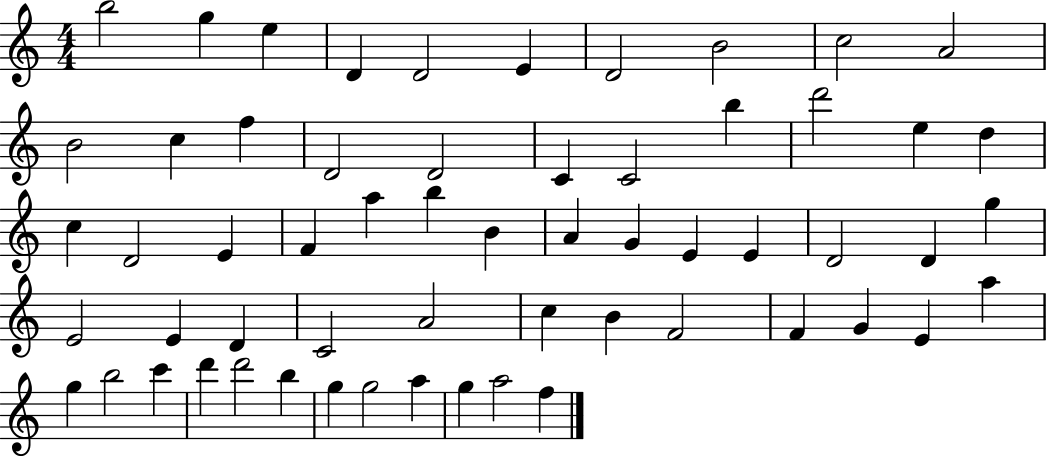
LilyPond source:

{
  \clef treble
  \numericTimeSignature
  \time 4/4
  \key c \major
  b''2 g''4 e''4 | d'4 d'2 e'4 | d'2 b'2 | c''2 a'2 | \break b'2 c''4 f''4 | d'2 d'2 | c'4 c'2 b''4 | d'''2 e''4 d''4 | \break c''4 d'2 e'4 | f'4 a''4 b''4 b'4 | a'4 g'4 e'4 e'4 | d'2 d'4 g''4 | \break e'2 e'4 d'4 | c'2 a'2 | c''4 b'4 f'2 | f'4 g'4 e'4 a''4 | \break g''4 b''2 c'''4 | d'''4 d'''2 b''4 | g''4 g''2 a''4 | g''4 a''2 f''4 | \break \bar "|."
}